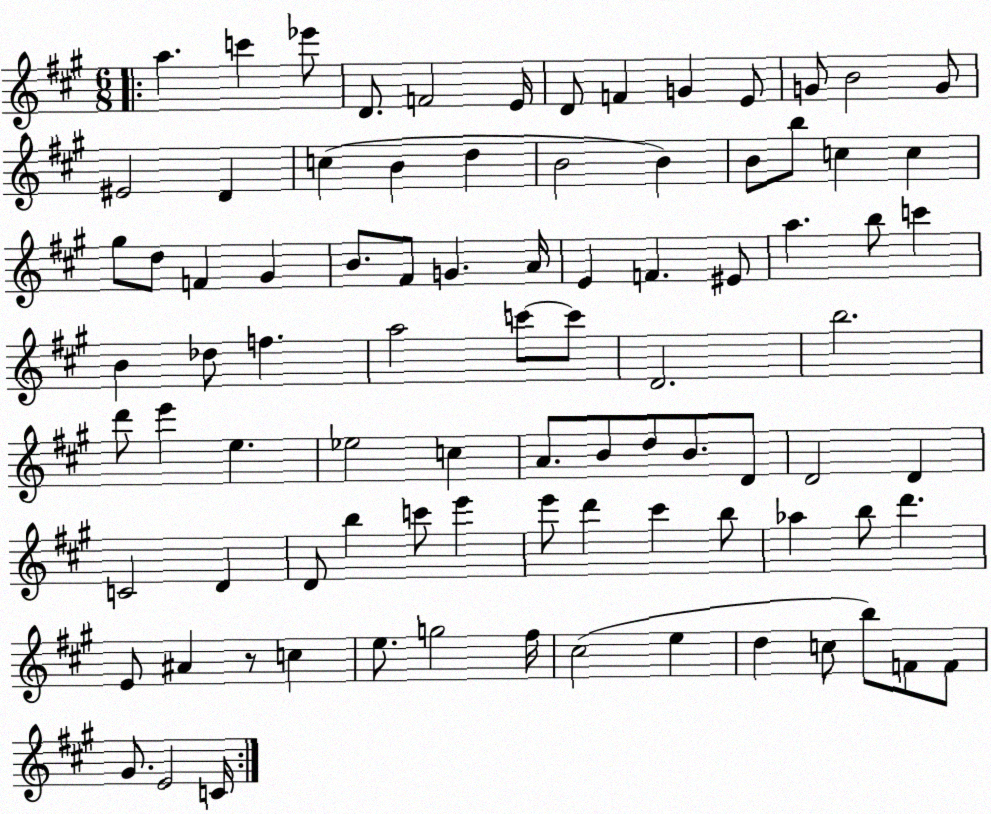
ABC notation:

X:1
T:
M:6/8
L:1/8
K:A
|: a3 =c'2 _e' | D3/2 =F4 E/2 | D =F2 =G2 E | =G B4 =G |
^E4 D2 | (=c2 B2 d2 | B4 B2) | B b =c2 =c2 |
g d =F2 G2 | B3/2 F =G3 A/2 | E2 =F3 ^E | a3 b =c'2 |
B2 _d =f3 | a4 =c'- =c' | D6 | b6 |
d' e'2 e3 | _e4 =c2 | A3/2 B d B3/2 D | D4 D2 |
=C4 D2 | D b2 =c' e'2 | e' d'2 c'2 b | _a2 b d'3 |
E ^A2 z =c2 | e3/2 =g4 f/2 | (c4 e2 | d2 =c b) =F =F |
G3/2 E4 =C/2 :|